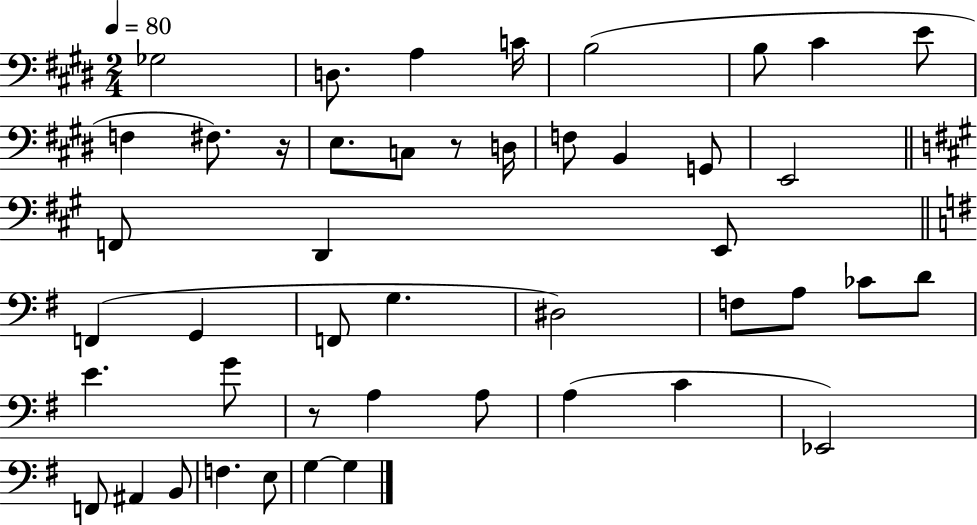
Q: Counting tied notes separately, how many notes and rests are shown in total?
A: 46